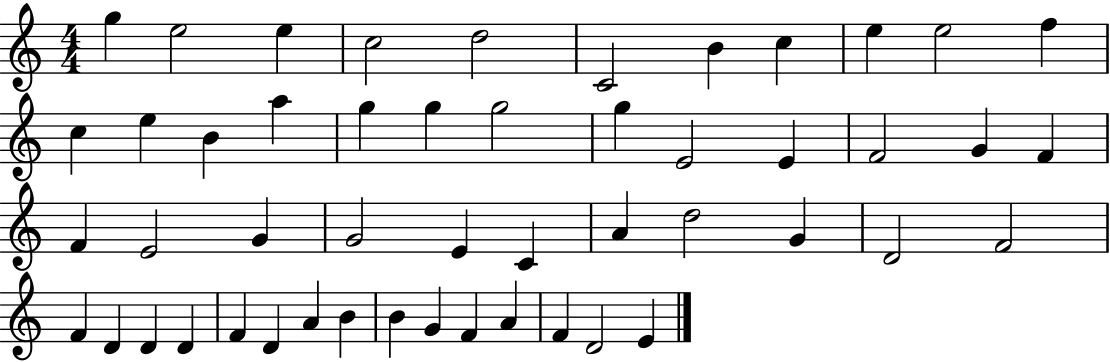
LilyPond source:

{
  \clef treble
  \numericTimeSignature
  \time 4/4
  \key c \major
  g''4 e''2 e''4 | c''2 d''2 | c'2 b'4 c''4 | e''4 e''2 f''4 | \break c''4 e''4 b'4 a''4 | g''4 g''4 g''2 | g''4 e'2 e'4 | f'2 g'4 f'4 | \break f'4 e'2 g'4 | g'2 e'4 c'4 | a'4 d''2 g'4 | d'2 f'2 | \break f'4 d'4 d'4 d'4 | f'4 d'4 a'4 b'4 | b'4 g'4 f'4 a'4 | f'4 d'2 e'4 | \break \bar "|."
}